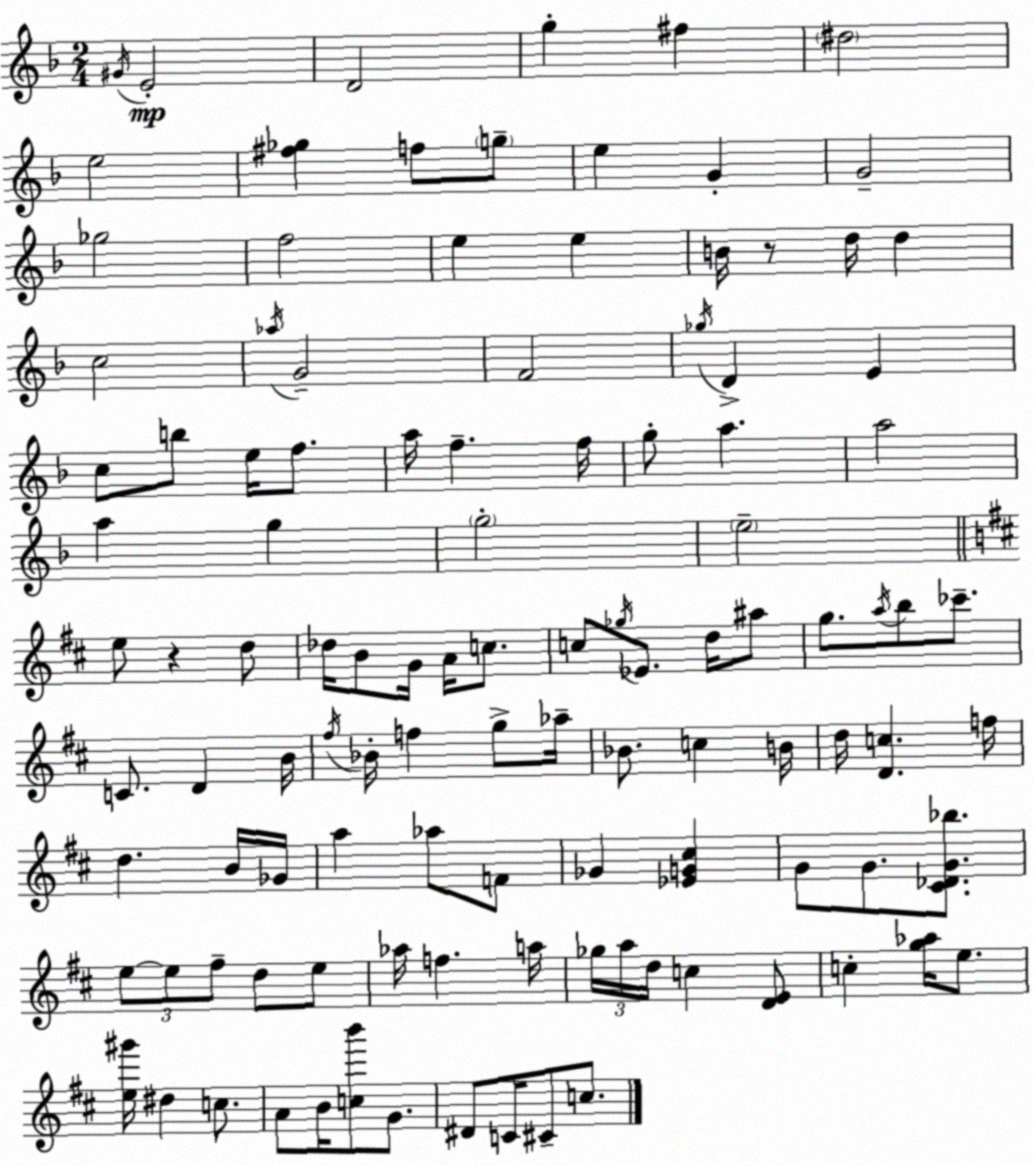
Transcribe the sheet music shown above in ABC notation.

X:1
T:
M:2/4
L:1/8
K:F
{/^G/2} !mp!.E4 | D4 | .g2 ^f2 | ^d4 |
e4 | [^f_g]2 =f !tenuto!=g | e2 .G2 | !tenuto!G4 |
_g4 | f4 | e2 e2 | =B/2 z d/2 d2 |
c4 | {/_a/2} !tenuto!G4 | F4 | {/_g/2} !accent!D2 E2 |
c =b e/2 f3/2 | a/2 !tenuto!f3 f/2 | .g a3 | a4 |
a2 g2 | .g4 | !tenuto!e4 ||
K:D
e z2 d | _d/2 B G/2 A/2 =c3/2 | =c {/_g/2} _E3/2 d/2 ^a | g3/2 {/a/2} b !tenuto!_c'3/2 |
=C3/2 D2 B/2 | {/f/2} ._B/2 =f2 !accent!g !tenuto!_a/2 | _B3/2 =c2 =B/2 | d/2 [D=c]3 =f/2 |
d3 B/2 _G/2 | a2 _a =F | _G2 [_E=Gc]2 | G G3/2 [C_DG_b]3/2 |
(3e- e !tenuto!f d e | _a/2 =f3 =a/2 | (3_g/2 a/2 d/2 =c2 [DE] | .=c2 [g_a]/2 e3/2 |
[e^g']/2 ^d2 =c3/2 | A B/2 [=cb'] G3/2 | ^D =C/2 !tenuto!^C =c3/2 |]